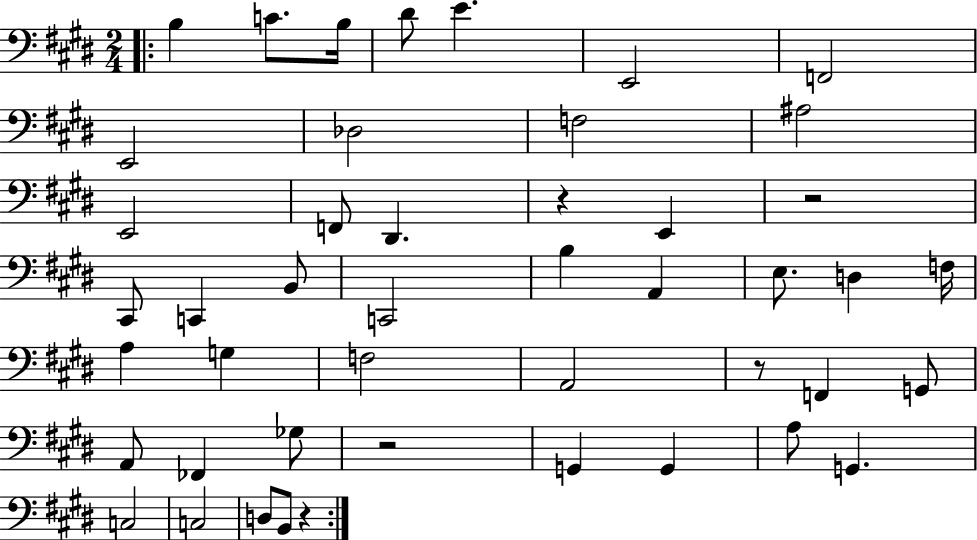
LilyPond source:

{
  \clef bass
  \numericTimeSignature
  \time 2/4
  \key e \major
  \repeat volta 2 { \bar ".|:" b4 c'8. b16 | dis'8 e'4. | e,2 | f,2 | \break e,2 | des2 | f2 | ais2 | \break e,2 | f,8 dis,4. | r4 e,4 | r2 | \break cis,8 c,4 b,8 | c,2 | b4 a,4 | e8. d4 f16 | \break a4 g4 | f2 | a,2 | r8 f,4 g,8 | \break a,8 fes,4 ges8 | r2 | g,4 g,4 | a8 g,4. | \break c2 | c2 | d8 b,8 r4 | }
}